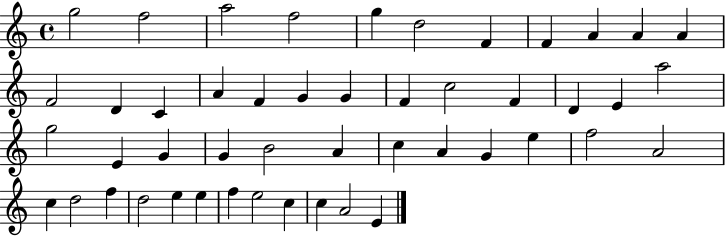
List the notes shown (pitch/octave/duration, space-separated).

G5/h F5/h A5/h F5/h G5/q D5/h F4/q F4/q A4/q A4/q A4/q F4/h D4/q C4/q A4/q F4/q G4/q G4/q F4/q C5/h F4/q D4/q E4/q A5/h G5/h E4/q G4/q G4/q B4/h A4/q C5/q A4/q G4/q E5/q F5/h A4/h C5/q D5/h F5/q D5/h E5/q E5/q F5/q E5/h C5/q C5/q A4/h E4/q